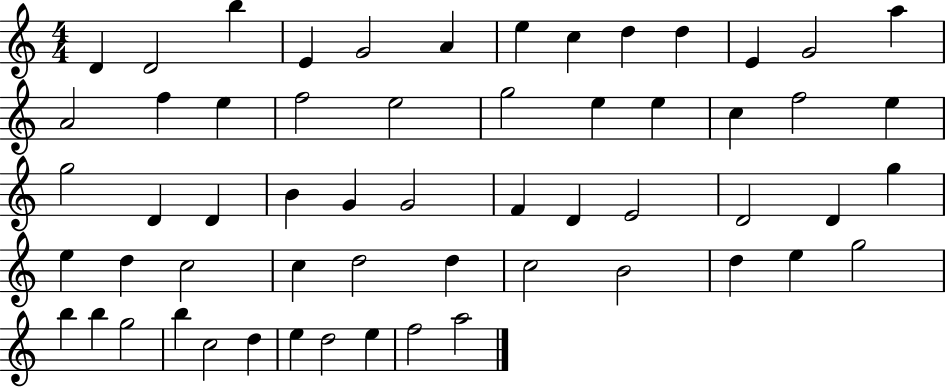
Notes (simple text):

D4/q D4/h B5/q E4/q G4/h A4/q E5/q C5/q D5/q D5/q E4/q G4/h A5/q A4/h F5/q E5/q F5/h E5/h G5/h E5/q E5/q C5/q F5/h E5/q G5/h D4/q D4/q B4/q G4/q G4/h F4/q D4/q E4/h D4/h D4/q G5/q E5/q D5/q C5/h C5/q D5/h D5/q C5/h B4/h D5/q E5/q G5/h B5/q B5/q G5/h B5/q C5/h D5/q E5/q D5/h E5/q F5/h A5/h